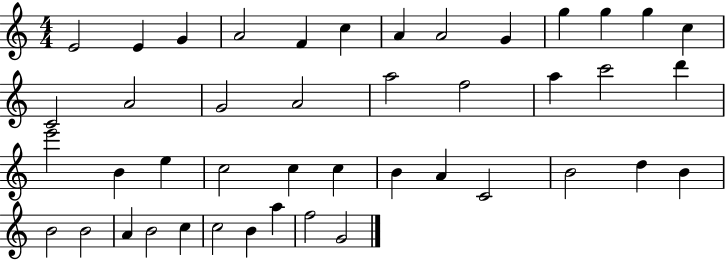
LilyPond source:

{
  \clef treble
  \numericTimeSignature
  \time 4/4
  \key c \major
  e'2 e'4 g'4 | a'2 f'4 c''4 | a'4 a'2 g'4 | g''4 g''4 g''4 c''4 | \break c'2 a'2 | g'2 a'2 | a''2 f''2 | a''4 c'''2 d'''4 | \break e'''2 b'4 e''4 | c''2 c''4 c''4 | b'4 a'4 c'2 | b'2 d''4 b'4 | \break b'2 b'2 | a'4 b'2 c''4 | c''2 b'4 a''4 | f''2 g'2 | \break \bar "|."
}